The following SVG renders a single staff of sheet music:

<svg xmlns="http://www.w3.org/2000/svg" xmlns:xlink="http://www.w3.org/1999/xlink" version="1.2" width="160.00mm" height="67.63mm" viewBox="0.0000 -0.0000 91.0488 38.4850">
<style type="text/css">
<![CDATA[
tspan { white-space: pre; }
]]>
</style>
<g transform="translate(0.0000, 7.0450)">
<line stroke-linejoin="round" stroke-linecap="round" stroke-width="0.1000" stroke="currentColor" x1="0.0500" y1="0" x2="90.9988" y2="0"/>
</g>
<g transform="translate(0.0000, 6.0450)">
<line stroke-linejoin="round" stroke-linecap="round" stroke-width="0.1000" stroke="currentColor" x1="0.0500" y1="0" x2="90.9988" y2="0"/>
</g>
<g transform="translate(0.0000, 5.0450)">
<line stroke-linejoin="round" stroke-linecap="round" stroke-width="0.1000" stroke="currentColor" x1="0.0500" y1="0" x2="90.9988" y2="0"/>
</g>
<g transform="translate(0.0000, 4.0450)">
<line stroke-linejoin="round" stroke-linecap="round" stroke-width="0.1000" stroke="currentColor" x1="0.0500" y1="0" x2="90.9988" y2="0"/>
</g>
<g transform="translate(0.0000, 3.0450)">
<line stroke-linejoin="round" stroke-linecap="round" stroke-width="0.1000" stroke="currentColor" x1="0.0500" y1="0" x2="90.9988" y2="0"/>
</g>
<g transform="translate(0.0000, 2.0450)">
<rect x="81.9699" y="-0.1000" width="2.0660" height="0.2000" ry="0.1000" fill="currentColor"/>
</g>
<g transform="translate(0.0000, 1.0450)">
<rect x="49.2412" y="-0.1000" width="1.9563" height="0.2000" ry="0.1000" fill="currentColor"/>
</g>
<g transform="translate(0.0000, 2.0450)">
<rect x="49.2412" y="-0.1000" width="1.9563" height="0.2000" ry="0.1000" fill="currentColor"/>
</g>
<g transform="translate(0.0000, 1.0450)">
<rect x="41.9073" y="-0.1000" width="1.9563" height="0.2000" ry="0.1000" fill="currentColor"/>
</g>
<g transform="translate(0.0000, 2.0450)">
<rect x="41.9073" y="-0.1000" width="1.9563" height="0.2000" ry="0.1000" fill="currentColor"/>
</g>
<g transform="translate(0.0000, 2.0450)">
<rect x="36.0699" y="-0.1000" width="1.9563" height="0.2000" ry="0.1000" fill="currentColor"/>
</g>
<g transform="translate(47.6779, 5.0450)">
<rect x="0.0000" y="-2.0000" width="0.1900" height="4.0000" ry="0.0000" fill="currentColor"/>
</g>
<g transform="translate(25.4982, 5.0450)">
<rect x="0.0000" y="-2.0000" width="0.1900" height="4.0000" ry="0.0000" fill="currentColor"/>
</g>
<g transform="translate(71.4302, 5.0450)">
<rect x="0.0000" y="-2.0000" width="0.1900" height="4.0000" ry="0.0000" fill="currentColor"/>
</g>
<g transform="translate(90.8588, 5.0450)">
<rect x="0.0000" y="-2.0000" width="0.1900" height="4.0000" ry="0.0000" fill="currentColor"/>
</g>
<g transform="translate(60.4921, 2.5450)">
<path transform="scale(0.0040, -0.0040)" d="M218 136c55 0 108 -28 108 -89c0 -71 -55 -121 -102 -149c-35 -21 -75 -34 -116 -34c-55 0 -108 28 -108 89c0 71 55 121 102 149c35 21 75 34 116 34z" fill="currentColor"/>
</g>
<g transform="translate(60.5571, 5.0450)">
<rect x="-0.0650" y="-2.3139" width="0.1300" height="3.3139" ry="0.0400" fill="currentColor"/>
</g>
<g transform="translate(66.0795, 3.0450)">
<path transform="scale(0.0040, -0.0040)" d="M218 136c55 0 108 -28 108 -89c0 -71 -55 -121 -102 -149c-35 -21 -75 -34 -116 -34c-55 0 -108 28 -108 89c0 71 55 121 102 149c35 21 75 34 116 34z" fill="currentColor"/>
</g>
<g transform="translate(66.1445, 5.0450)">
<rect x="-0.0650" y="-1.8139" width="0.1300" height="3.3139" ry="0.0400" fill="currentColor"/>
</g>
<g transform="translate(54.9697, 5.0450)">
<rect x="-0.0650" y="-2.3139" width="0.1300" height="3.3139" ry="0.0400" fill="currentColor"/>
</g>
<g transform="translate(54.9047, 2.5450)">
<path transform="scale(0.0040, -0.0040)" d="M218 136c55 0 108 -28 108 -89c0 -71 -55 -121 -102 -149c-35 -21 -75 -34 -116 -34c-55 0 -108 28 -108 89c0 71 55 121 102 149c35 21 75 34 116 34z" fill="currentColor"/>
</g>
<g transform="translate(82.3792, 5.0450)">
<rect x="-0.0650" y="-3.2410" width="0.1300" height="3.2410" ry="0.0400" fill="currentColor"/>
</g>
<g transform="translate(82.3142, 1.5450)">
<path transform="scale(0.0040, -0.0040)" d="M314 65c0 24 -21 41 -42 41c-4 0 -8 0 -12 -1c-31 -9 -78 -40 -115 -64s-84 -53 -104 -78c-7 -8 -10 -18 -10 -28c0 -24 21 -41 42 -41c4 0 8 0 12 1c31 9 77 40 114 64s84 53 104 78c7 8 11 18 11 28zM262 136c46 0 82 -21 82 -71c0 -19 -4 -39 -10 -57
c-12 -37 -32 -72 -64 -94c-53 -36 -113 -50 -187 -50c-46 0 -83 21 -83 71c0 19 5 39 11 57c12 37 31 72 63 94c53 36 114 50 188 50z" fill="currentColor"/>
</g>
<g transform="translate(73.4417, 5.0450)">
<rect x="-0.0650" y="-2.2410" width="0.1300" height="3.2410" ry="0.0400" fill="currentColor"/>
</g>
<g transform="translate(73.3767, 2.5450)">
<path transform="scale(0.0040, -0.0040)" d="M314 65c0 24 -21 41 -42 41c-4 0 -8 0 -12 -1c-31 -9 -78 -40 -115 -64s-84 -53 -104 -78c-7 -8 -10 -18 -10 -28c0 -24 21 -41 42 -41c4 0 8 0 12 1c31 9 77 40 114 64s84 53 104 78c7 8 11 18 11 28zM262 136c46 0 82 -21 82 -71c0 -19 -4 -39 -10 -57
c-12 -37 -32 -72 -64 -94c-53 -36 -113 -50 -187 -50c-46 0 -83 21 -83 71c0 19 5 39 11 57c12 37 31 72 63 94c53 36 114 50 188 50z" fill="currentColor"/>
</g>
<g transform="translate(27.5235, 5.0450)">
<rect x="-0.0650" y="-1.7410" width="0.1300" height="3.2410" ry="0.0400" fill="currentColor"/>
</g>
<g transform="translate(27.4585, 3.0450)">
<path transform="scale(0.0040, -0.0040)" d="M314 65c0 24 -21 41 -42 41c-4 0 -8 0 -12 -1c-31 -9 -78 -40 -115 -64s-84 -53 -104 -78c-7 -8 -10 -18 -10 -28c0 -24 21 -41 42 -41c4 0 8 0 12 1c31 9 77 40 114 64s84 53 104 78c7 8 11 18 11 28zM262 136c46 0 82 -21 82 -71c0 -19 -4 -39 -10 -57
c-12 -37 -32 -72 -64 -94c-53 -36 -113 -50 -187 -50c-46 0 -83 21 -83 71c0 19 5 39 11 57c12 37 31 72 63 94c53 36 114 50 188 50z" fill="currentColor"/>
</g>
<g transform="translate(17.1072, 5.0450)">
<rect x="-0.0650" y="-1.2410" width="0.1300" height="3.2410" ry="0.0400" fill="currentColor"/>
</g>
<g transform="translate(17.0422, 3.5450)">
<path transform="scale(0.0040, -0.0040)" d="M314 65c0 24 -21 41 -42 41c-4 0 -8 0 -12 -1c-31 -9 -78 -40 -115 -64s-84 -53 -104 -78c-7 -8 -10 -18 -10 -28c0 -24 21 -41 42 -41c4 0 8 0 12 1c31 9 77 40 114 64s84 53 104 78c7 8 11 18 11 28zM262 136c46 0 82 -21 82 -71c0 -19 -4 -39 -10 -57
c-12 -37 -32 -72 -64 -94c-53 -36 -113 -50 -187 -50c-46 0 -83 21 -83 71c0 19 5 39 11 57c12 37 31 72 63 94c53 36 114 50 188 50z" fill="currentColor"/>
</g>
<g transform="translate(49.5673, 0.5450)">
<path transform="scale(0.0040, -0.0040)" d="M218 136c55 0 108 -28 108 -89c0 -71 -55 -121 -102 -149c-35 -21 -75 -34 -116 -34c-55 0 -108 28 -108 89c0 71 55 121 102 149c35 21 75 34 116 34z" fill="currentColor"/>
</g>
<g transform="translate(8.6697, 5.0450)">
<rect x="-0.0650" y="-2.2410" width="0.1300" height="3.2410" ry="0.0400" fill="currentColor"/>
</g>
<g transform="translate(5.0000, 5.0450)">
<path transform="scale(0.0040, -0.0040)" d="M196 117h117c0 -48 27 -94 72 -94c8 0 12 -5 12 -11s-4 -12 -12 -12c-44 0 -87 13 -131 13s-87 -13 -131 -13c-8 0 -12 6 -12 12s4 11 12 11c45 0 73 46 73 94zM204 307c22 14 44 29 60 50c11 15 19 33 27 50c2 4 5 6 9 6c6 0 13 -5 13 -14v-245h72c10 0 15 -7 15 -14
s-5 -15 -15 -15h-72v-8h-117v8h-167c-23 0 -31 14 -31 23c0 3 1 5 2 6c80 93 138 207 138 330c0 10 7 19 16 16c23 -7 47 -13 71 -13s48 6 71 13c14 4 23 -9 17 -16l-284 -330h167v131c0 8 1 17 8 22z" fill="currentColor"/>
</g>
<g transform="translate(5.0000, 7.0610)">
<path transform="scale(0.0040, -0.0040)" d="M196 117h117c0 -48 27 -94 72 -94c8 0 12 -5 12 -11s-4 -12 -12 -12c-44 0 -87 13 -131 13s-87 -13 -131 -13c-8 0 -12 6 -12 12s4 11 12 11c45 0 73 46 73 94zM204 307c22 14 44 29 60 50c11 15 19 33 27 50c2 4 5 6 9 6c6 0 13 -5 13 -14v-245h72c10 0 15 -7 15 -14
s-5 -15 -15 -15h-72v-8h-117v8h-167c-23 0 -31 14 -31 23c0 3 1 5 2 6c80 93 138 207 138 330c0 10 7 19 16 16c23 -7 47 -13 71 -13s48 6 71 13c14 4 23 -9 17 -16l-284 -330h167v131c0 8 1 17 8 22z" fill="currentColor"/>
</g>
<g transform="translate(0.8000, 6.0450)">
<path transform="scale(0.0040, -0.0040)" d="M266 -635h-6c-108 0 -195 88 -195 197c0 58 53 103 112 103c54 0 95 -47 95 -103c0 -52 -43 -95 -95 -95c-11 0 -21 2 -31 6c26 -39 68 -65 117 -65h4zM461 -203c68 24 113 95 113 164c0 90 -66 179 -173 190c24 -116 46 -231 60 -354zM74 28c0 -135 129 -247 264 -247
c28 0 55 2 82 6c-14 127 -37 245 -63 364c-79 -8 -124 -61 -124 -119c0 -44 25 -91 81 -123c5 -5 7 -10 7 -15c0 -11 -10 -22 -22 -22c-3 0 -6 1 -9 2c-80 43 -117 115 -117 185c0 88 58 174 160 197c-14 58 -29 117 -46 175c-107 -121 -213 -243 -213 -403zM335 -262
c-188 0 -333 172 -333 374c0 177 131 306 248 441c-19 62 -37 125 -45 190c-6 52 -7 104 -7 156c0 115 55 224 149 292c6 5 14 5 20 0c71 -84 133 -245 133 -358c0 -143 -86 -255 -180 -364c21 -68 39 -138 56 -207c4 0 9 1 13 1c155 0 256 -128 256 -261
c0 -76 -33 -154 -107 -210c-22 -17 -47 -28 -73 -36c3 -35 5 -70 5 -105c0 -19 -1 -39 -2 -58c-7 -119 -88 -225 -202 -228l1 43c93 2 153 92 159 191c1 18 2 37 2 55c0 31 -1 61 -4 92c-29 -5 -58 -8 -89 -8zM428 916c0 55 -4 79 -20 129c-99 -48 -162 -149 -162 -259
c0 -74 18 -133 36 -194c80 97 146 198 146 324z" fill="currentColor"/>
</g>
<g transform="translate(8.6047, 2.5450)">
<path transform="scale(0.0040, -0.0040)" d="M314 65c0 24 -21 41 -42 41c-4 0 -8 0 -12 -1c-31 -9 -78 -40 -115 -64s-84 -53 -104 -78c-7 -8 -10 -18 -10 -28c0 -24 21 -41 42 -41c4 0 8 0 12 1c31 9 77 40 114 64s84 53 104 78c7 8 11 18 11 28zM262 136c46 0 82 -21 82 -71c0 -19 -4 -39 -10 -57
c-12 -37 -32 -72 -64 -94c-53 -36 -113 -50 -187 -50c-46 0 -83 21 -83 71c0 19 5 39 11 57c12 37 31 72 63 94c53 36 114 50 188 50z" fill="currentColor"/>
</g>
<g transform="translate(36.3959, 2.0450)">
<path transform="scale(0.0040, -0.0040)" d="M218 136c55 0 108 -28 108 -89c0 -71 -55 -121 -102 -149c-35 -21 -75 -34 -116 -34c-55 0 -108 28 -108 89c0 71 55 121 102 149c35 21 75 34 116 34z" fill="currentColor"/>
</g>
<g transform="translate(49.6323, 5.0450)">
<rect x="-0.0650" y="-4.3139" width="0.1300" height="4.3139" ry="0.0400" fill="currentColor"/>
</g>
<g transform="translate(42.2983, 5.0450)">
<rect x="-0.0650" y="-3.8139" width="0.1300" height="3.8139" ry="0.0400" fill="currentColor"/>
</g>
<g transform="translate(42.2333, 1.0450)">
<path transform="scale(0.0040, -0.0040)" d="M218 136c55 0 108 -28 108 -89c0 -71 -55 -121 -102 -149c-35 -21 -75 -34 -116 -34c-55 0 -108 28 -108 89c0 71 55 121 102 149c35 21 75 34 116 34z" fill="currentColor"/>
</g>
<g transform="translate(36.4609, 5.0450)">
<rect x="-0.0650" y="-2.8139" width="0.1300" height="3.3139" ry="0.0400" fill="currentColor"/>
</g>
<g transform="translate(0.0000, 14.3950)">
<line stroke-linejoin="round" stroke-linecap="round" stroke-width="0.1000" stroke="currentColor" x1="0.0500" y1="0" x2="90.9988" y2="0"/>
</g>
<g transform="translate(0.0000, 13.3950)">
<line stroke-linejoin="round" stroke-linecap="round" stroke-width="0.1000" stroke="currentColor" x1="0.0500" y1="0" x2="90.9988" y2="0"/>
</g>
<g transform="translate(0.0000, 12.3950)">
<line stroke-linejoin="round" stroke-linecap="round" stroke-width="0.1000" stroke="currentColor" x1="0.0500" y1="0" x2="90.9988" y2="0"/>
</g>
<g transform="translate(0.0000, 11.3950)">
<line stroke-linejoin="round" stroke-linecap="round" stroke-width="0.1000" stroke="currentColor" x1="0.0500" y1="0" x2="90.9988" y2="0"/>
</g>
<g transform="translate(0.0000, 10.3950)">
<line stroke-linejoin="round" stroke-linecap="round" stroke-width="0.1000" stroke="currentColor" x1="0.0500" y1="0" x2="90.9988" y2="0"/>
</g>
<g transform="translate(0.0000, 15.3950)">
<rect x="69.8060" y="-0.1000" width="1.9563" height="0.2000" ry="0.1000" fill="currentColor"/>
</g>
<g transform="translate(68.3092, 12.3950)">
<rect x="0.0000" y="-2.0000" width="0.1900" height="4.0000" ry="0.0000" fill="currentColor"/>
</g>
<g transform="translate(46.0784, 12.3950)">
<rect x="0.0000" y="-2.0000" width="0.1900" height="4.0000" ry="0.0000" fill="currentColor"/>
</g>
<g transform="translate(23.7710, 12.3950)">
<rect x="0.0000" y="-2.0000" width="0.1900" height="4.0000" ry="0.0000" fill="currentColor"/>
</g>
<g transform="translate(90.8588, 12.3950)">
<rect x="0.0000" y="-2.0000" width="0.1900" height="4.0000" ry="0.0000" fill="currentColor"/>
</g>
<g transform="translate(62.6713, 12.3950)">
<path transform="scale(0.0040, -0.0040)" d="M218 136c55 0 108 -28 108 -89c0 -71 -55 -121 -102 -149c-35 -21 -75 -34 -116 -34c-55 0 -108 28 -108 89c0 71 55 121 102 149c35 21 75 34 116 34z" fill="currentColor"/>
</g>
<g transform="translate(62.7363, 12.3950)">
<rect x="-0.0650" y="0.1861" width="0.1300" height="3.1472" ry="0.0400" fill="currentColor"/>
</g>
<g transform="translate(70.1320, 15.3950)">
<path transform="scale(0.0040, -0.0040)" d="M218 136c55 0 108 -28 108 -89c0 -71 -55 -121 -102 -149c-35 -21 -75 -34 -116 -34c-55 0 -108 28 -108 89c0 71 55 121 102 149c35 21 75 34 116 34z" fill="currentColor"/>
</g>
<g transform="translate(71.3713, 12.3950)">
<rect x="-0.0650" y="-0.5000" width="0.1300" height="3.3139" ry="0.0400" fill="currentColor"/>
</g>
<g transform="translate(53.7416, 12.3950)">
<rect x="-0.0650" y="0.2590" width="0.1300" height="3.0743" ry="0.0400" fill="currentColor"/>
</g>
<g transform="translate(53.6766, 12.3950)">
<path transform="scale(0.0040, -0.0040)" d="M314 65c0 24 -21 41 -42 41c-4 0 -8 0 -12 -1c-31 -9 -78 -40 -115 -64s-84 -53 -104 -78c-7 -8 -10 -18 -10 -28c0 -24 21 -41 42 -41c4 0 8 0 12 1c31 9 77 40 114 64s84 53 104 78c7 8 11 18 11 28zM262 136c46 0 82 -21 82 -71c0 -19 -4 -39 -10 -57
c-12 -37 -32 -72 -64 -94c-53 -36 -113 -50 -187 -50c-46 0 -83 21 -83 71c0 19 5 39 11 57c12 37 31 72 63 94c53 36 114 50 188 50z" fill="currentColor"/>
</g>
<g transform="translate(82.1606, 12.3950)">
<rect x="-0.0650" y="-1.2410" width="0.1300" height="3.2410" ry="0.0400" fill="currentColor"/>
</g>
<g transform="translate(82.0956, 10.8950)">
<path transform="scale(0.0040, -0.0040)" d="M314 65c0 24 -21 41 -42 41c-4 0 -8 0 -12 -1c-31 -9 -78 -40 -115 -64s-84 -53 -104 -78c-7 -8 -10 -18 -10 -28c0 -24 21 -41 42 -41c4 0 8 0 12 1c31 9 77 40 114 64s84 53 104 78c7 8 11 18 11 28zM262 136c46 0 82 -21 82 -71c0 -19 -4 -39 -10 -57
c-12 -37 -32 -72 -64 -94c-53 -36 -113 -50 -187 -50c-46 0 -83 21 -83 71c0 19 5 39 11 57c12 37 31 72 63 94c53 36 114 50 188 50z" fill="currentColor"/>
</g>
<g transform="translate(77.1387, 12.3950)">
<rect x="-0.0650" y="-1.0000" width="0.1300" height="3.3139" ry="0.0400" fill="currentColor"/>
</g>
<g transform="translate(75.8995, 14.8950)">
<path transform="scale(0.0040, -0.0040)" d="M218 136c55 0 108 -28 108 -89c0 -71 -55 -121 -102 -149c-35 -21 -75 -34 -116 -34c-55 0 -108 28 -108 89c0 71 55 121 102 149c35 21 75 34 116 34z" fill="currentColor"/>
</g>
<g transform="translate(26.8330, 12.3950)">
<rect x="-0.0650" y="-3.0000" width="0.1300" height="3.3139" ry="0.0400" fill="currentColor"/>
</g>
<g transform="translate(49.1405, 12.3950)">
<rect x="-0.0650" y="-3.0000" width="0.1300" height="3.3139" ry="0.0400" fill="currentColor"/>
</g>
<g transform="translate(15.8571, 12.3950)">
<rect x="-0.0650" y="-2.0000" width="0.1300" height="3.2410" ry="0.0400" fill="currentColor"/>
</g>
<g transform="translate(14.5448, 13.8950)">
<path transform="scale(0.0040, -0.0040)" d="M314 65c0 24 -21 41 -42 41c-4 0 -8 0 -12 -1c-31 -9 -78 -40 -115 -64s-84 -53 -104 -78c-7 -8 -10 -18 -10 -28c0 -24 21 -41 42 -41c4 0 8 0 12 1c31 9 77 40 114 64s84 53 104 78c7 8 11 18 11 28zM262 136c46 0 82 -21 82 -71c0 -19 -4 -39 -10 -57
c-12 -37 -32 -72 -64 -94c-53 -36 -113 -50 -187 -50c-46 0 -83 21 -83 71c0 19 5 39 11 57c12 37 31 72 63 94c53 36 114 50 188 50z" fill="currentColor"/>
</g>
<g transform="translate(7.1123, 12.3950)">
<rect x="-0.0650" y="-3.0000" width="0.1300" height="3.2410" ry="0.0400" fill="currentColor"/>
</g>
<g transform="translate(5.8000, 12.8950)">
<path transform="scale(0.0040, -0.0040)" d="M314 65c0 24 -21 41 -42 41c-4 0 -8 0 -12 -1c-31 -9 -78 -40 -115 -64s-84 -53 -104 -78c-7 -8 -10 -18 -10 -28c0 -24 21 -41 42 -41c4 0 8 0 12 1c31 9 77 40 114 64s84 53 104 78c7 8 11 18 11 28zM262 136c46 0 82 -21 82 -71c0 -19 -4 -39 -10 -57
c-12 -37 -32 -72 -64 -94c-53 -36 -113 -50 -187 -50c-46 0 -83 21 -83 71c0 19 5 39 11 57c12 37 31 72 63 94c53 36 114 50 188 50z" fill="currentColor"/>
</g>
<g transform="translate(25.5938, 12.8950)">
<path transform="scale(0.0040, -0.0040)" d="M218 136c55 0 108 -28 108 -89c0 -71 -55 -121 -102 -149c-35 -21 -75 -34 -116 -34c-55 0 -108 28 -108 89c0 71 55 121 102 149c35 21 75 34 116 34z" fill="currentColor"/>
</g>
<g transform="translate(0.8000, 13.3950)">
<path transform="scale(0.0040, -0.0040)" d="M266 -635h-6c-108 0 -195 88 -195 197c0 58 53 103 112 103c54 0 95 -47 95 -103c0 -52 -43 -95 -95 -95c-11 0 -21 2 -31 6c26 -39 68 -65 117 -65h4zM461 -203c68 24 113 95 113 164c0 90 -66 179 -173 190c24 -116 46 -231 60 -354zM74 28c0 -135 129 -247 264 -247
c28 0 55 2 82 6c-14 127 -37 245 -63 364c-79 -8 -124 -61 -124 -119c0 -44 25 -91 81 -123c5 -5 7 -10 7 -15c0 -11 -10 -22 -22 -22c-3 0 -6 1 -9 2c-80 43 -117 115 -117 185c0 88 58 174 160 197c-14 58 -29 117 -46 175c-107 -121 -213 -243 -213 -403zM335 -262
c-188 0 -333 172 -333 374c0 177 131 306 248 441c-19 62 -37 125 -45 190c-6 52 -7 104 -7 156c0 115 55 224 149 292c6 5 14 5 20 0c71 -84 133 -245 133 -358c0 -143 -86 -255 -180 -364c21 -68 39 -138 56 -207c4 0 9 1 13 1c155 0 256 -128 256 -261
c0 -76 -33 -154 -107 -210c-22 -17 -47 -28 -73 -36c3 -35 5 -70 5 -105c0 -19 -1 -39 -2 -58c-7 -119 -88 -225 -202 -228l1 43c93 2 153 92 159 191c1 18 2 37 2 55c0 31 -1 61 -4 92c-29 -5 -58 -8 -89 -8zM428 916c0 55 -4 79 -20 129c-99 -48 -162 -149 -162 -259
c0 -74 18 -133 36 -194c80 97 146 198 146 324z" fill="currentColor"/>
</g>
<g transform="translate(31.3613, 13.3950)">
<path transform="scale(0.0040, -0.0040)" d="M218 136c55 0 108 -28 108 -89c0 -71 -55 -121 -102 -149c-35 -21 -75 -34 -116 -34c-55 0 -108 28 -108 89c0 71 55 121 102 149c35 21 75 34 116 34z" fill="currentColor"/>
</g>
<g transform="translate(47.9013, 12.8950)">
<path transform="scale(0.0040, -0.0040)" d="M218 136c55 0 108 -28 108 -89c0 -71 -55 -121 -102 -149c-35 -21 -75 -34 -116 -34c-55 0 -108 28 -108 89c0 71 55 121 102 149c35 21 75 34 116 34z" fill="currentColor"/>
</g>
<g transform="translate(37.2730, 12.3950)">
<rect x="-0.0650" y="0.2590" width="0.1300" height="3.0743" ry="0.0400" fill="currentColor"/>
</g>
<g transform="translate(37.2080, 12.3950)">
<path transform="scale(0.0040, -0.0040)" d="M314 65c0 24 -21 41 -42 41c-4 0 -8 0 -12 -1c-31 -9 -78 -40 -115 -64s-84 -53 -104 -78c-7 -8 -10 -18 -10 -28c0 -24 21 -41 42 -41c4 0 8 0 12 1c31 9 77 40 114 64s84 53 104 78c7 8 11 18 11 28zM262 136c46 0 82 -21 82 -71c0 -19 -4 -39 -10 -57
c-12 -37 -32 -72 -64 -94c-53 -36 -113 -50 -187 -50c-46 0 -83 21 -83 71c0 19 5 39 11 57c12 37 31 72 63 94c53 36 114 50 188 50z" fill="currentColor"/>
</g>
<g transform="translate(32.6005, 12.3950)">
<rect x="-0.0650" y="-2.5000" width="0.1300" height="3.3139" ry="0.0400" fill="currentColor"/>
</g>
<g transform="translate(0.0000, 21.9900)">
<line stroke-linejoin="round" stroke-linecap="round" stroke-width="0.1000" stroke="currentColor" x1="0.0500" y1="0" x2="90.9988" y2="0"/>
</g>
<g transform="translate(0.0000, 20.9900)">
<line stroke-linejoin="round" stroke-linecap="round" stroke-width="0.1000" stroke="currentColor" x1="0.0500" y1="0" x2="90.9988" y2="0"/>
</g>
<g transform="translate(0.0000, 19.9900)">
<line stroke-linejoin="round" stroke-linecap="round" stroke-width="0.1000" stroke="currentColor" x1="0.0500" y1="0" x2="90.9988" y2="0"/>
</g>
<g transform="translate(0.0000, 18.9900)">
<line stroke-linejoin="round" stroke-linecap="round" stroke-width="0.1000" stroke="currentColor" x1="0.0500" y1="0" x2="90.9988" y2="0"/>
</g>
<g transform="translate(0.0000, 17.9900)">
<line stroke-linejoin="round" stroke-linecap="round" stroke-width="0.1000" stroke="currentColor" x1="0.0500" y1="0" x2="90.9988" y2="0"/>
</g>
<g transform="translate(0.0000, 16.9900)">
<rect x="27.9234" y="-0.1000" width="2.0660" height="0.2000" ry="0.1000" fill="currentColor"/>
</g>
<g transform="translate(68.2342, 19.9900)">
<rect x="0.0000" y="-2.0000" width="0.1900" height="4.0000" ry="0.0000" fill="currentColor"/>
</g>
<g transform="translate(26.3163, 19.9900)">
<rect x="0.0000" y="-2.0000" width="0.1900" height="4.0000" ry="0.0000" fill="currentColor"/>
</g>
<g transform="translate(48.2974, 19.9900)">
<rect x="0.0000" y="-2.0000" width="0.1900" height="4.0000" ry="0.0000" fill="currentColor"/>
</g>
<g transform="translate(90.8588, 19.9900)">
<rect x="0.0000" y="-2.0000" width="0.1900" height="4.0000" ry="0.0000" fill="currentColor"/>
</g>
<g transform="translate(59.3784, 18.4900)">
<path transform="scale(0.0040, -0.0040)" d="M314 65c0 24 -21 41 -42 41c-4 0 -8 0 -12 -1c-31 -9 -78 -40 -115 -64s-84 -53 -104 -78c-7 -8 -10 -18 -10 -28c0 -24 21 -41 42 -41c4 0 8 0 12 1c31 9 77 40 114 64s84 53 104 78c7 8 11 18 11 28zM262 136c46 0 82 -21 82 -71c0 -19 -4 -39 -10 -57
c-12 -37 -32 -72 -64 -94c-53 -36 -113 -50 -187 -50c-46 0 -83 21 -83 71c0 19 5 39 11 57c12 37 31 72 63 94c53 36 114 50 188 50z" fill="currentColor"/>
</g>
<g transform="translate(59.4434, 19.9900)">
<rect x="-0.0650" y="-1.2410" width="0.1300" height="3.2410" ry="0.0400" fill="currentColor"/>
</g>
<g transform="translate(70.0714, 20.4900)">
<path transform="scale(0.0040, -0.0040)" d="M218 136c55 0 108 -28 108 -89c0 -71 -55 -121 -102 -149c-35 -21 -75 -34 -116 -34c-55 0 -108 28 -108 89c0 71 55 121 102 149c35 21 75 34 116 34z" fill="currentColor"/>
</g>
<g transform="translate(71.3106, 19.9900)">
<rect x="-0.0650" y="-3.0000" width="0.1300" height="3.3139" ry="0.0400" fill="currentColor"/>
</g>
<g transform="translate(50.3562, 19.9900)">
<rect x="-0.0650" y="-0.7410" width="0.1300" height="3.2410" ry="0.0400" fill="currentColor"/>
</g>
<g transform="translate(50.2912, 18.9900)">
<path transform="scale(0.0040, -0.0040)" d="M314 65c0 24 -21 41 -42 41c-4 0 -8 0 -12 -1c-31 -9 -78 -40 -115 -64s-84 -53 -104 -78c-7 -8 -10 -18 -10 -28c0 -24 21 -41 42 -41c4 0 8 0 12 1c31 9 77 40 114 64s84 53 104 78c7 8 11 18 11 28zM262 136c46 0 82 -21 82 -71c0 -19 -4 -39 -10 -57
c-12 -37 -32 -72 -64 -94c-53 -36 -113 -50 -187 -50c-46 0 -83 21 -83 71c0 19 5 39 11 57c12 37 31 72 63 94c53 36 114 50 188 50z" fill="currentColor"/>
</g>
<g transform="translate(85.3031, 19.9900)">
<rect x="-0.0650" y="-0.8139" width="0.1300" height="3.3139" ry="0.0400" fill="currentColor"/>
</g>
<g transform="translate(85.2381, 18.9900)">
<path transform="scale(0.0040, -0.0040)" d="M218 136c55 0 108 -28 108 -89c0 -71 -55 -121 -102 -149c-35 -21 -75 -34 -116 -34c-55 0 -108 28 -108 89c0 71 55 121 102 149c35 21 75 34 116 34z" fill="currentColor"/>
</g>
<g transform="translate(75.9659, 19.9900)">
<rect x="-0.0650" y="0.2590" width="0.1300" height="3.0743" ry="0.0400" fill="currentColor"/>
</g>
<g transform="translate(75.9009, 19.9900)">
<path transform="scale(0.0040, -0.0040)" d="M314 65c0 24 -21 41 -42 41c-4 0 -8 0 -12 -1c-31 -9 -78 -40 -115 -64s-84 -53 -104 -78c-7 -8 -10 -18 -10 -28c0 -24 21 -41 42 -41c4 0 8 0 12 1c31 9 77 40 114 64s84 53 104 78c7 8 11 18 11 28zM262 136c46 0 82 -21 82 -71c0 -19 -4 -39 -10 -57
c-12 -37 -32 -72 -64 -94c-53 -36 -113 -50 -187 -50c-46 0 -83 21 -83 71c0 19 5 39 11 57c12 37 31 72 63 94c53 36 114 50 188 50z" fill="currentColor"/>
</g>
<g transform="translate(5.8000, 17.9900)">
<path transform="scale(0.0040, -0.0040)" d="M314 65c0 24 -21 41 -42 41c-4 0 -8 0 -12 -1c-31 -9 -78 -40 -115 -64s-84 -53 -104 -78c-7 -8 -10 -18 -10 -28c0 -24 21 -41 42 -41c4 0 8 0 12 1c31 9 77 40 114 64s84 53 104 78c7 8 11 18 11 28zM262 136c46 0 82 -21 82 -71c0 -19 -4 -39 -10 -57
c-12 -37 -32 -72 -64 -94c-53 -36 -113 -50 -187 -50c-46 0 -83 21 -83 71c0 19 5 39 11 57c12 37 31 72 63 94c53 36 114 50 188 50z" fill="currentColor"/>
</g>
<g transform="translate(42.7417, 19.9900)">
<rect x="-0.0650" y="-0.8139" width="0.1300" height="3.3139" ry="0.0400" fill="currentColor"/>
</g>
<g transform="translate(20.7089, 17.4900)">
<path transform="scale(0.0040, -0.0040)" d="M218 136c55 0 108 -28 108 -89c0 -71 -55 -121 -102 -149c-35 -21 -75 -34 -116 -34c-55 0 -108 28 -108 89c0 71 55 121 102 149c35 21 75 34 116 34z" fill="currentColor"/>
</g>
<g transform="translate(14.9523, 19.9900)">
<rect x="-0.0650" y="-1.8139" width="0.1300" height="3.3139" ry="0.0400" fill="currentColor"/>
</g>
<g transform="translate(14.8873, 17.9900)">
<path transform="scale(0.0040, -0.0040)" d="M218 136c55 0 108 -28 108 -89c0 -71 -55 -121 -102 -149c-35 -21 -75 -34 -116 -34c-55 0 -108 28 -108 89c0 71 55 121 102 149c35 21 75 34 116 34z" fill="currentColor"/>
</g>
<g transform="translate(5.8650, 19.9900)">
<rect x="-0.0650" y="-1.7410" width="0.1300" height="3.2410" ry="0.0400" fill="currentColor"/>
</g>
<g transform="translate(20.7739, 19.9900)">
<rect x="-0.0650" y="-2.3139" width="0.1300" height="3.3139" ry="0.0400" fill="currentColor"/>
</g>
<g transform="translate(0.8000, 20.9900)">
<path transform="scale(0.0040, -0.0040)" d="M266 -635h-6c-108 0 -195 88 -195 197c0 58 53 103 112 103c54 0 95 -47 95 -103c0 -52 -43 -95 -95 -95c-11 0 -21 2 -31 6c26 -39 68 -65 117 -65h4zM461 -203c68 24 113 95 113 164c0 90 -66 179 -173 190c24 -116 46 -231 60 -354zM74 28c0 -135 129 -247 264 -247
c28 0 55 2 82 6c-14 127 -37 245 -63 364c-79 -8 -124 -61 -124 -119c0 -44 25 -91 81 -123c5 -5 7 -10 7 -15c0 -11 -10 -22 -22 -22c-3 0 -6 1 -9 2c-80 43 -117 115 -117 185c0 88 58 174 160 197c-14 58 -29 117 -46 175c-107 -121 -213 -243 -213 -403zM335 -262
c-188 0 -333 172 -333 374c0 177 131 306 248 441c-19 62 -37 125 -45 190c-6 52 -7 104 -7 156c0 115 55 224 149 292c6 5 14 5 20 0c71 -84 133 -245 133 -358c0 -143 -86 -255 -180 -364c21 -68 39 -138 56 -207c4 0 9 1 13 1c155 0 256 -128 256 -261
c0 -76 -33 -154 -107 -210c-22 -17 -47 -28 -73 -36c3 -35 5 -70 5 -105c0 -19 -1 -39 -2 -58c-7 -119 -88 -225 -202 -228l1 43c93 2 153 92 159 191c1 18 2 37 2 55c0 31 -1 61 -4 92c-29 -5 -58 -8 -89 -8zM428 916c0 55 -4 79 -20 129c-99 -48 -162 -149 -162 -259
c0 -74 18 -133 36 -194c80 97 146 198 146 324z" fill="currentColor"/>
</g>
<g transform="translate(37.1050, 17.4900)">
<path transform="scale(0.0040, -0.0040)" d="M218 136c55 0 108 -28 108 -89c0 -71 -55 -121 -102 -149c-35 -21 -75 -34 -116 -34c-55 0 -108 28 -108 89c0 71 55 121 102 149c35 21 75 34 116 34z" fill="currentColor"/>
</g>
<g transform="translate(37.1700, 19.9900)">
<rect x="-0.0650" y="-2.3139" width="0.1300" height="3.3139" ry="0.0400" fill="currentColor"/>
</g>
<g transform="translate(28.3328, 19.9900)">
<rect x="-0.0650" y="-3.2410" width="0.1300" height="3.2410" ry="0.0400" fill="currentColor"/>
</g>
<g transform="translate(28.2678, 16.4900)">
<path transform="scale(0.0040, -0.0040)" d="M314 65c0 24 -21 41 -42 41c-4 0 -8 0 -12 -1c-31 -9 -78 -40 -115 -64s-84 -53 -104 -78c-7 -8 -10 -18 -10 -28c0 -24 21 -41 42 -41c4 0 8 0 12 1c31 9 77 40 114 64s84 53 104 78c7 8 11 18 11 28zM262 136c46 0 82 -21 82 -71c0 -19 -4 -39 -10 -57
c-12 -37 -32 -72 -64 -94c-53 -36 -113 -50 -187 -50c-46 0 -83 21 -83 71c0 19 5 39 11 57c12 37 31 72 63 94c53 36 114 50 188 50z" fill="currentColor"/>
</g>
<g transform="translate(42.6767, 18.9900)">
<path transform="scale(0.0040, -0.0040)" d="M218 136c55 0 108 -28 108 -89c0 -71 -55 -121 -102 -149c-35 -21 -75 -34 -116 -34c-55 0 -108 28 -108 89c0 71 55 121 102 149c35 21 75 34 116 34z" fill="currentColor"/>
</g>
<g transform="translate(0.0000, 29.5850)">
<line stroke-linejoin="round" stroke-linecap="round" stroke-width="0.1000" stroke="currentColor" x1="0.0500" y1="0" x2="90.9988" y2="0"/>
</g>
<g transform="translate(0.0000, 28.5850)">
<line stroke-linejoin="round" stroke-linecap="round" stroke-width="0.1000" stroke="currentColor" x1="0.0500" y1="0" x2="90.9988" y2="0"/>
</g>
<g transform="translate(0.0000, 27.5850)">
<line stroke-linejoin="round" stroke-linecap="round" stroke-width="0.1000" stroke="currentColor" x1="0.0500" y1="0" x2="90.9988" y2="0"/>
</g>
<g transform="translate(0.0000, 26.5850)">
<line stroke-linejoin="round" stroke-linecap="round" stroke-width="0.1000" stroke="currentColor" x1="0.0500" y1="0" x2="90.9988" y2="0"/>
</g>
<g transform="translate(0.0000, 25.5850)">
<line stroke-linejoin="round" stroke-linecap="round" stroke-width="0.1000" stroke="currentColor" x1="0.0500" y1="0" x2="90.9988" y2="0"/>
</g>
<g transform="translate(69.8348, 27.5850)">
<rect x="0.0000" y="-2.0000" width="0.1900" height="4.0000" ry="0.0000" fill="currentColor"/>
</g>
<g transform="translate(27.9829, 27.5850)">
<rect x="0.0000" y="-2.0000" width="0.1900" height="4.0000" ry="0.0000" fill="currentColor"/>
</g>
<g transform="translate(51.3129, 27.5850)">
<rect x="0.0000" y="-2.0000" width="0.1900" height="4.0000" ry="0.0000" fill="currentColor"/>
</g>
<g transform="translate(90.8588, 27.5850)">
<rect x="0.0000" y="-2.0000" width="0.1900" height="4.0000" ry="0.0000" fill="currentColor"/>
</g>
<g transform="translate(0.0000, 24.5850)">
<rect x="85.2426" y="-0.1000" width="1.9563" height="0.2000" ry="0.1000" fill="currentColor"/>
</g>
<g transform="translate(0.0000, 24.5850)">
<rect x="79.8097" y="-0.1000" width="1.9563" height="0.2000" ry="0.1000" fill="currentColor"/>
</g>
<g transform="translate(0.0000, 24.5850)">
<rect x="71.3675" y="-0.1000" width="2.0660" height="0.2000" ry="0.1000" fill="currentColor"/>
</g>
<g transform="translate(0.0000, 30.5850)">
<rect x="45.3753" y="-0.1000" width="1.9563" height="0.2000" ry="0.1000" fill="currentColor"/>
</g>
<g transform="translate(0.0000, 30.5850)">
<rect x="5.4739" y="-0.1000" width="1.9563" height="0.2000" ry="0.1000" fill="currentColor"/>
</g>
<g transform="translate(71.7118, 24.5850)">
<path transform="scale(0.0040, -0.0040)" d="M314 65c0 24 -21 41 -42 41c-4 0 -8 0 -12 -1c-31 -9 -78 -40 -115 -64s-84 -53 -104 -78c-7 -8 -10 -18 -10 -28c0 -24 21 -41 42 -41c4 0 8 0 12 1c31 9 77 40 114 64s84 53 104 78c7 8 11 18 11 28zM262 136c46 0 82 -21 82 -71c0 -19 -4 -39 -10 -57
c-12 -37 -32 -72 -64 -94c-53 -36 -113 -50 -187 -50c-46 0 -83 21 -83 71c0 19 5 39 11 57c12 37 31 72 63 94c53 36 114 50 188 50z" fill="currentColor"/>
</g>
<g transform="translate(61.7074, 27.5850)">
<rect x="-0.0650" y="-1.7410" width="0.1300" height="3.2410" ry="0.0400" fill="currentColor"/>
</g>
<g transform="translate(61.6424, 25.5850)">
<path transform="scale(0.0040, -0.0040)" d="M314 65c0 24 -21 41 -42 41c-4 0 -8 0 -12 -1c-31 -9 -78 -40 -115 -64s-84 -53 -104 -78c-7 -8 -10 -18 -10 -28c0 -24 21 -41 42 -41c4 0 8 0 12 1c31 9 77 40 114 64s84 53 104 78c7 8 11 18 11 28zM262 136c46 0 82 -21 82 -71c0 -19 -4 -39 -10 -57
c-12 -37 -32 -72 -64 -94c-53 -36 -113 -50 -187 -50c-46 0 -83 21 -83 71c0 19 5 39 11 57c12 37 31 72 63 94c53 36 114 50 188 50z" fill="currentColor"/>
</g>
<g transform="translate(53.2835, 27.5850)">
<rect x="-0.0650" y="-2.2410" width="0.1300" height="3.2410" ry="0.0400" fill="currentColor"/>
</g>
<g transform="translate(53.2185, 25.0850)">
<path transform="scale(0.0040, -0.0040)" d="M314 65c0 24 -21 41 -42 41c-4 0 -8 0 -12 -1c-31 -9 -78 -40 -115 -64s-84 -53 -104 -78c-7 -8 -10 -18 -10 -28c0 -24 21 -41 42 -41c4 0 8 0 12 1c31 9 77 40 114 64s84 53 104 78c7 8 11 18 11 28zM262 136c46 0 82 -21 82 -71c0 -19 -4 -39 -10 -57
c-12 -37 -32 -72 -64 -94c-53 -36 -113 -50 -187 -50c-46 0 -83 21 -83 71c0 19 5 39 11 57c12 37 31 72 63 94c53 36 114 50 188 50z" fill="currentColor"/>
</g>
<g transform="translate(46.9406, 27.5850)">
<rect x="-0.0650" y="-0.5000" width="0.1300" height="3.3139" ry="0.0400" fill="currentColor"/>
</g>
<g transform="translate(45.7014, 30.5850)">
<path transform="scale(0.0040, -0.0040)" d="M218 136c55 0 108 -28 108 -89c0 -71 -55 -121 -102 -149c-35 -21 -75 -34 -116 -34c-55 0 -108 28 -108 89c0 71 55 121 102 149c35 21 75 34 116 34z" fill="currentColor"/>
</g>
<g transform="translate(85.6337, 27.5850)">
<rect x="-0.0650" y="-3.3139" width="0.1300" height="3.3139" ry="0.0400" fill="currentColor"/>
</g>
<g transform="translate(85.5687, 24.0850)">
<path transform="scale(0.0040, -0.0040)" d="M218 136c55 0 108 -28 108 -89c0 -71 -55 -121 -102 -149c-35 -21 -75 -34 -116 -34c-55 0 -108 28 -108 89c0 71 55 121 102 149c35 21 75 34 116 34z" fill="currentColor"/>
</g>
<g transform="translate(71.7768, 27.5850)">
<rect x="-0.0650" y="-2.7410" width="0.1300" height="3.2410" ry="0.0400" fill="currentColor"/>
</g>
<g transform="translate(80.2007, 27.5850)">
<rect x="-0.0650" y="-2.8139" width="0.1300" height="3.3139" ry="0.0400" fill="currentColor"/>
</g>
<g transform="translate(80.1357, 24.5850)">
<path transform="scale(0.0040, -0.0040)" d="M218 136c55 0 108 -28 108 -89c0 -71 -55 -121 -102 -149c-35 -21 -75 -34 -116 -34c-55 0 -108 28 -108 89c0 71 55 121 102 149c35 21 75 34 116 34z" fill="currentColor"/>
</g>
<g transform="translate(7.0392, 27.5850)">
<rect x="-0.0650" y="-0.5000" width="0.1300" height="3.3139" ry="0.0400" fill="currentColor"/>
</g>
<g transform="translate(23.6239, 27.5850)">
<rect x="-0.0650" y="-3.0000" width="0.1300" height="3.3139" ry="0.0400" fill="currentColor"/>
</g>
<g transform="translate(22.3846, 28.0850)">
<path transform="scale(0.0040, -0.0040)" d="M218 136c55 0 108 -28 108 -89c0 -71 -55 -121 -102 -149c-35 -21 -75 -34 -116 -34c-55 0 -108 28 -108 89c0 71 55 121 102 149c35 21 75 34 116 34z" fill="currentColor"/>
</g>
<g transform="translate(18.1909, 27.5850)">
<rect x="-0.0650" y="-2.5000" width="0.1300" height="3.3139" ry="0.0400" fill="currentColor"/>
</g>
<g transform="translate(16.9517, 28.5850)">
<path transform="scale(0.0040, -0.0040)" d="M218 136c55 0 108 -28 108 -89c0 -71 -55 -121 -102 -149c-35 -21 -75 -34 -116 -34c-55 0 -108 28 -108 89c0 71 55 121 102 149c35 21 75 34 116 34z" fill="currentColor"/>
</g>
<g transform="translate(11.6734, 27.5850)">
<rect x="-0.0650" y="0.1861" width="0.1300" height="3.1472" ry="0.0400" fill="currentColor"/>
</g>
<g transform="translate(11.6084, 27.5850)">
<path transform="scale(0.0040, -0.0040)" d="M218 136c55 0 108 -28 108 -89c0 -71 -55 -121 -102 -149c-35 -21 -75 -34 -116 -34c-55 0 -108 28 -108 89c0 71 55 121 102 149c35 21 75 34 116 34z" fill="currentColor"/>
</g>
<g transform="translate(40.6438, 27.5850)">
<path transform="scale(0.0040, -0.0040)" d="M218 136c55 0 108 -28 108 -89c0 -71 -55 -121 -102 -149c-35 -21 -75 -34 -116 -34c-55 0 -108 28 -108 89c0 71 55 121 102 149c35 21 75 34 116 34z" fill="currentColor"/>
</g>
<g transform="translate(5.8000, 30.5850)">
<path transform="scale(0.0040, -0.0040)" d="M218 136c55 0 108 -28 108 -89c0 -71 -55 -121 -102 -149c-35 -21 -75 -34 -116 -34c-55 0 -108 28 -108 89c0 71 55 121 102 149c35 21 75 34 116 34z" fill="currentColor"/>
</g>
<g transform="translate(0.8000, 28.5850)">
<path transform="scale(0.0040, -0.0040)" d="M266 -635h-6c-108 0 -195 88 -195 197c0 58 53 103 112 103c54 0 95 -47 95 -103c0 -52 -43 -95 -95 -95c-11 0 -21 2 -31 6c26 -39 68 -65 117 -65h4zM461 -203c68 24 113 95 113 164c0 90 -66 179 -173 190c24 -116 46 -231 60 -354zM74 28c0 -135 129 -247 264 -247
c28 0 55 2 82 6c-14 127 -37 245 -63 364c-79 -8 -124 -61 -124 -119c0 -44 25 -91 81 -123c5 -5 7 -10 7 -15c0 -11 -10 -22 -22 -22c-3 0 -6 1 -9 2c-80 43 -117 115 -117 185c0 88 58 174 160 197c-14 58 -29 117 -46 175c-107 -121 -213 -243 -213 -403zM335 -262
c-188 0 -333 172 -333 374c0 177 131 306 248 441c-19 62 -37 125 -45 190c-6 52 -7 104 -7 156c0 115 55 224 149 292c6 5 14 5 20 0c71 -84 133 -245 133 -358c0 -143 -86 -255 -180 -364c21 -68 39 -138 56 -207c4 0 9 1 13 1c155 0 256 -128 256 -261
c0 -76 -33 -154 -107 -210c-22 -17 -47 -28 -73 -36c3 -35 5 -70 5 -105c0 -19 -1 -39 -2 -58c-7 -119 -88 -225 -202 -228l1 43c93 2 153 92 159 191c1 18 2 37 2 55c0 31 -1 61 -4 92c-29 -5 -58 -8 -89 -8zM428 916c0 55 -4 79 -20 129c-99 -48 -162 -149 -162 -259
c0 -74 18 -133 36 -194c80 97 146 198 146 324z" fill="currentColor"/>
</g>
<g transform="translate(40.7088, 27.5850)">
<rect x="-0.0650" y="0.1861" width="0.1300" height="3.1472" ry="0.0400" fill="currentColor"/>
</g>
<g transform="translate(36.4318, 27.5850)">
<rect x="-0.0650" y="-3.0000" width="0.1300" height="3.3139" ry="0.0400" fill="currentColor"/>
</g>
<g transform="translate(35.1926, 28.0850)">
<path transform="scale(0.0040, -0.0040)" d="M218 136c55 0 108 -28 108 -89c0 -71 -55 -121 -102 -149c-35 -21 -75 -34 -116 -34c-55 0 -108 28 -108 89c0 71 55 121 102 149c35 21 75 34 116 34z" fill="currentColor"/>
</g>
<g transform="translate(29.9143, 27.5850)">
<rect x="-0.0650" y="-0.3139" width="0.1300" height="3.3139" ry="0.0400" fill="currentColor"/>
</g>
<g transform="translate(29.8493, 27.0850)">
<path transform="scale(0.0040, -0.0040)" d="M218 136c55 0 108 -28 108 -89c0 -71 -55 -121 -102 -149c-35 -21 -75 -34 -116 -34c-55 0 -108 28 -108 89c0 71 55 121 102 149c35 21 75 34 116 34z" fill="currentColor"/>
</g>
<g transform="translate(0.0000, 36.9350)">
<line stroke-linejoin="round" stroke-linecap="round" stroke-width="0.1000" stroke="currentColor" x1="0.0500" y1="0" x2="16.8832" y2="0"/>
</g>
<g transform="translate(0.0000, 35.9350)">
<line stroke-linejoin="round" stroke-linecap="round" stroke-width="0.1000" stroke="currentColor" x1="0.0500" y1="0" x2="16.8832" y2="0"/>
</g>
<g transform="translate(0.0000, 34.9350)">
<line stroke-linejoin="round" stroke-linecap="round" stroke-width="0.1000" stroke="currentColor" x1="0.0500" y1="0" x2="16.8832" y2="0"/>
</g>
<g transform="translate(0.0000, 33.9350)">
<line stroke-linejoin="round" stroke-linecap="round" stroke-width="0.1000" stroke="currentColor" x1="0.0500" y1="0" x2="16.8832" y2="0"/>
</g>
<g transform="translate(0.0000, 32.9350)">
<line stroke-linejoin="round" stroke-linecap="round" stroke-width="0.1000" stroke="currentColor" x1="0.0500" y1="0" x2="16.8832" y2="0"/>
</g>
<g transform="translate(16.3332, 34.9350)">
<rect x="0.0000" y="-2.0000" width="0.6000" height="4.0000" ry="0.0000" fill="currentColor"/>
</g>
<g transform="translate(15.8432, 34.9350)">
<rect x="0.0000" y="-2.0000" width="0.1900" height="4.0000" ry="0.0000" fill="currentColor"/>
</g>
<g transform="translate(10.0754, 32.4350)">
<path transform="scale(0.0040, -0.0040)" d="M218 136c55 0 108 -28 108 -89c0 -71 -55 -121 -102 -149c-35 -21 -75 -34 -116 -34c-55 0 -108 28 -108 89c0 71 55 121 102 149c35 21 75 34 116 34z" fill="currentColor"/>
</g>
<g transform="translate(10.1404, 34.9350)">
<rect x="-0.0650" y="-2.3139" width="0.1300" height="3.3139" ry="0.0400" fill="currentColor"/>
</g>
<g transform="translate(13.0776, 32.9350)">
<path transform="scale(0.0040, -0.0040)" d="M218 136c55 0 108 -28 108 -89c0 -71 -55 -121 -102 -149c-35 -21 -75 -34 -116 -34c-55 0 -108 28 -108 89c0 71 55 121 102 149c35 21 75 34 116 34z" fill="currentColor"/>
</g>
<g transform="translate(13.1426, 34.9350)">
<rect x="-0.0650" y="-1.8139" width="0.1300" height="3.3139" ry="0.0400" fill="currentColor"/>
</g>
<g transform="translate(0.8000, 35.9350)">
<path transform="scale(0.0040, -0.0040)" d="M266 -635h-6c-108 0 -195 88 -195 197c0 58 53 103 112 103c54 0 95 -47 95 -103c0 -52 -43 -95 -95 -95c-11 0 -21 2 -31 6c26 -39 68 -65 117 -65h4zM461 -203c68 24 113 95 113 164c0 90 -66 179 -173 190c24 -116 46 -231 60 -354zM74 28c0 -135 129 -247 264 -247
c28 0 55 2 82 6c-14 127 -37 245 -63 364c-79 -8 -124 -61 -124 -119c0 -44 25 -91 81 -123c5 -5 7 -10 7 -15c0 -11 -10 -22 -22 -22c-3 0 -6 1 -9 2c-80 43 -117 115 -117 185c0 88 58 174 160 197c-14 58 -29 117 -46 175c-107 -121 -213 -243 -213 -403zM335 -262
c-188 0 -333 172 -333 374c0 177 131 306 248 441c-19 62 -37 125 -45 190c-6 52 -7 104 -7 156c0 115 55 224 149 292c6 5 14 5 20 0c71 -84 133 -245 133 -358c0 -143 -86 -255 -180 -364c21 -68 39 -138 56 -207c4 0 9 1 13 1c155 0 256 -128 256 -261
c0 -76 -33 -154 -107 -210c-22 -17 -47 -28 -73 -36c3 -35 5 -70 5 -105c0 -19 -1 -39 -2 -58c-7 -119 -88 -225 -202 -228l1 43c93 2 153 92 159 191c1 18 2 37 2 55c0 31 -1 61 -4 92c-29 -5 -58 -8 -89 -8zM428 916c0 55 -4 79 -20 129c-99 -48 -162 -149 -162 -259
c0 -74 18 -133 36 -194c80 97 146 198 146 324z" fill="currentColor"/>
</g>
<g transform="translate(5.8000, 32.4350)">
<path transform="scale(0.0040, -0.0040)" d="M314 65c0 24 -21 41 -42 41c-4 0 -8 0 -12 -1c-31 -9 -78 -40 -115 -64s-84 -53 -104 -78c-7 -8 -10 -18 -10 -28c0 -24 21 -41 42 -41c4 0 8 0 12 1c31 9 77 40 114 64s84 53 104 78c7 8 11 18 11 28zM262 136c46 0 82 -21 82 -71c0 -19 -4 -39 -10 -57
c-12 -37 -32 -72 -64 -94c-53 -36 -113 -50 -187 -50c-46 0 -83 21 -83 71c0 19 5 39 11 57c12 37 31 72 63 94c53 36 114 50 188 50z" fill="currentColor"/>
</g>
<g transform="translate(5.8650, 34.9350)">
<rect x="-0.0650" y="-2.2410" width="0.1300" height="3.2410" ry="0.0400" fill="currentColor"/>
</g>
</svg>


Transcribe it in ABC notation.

X:1
T:
M:4/4
L:1/8
K:C
g4 e4 | f4 a2 c'2 | d'2 g2 g2 f2 | g4 b4 |
A4 F4 | A2 G2 B4 | A2 B4 B2 | C2 D2 e4 |
f4 f2 g2 | b4 g2 d2 | d4 e4 | A2 B4 d2 |
C2 B2 G2 A2 | c2 A2 B2 C2 | g4 f4 | a4 a2 b2 |
g4 g2 f2 |]